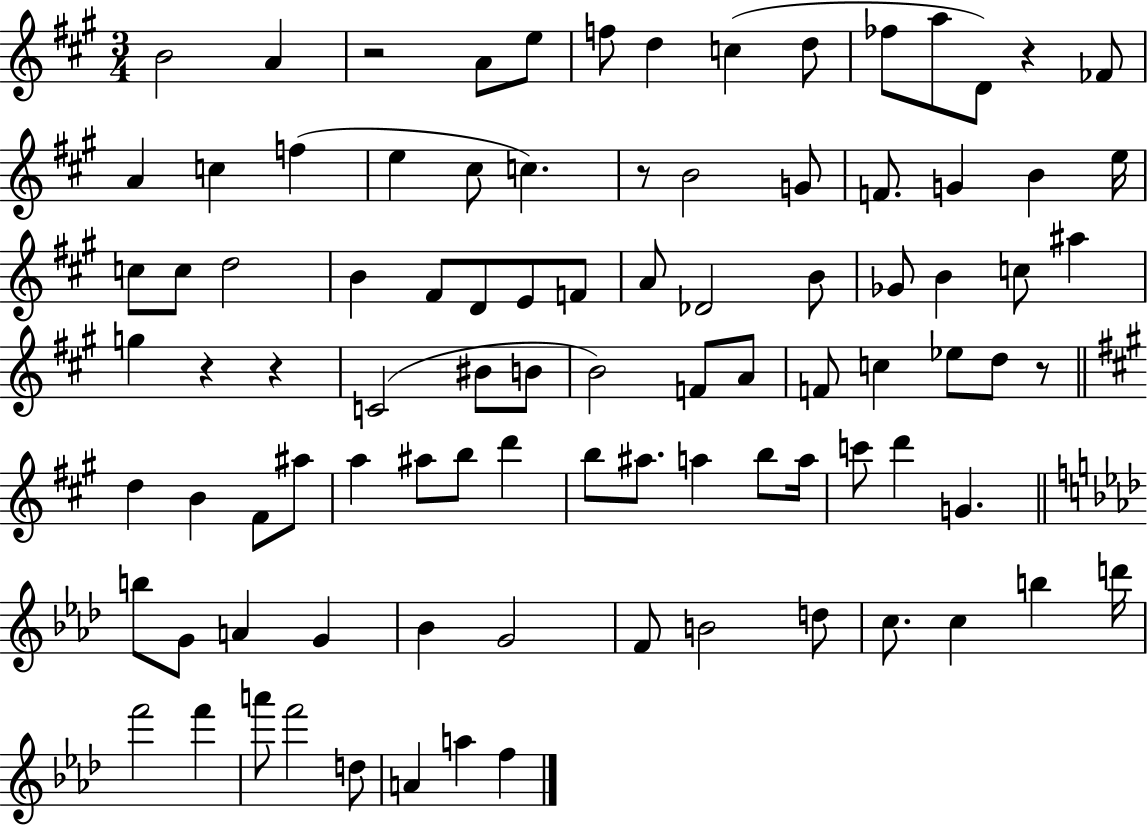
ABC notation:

X:1
T:
M:3/4
L:1/8
K:A
B4 A2 | z4 A e | =f d2 (=c2 d | _f a D) z2 _F |
A2 =c2 (=f2 | e2 c =c3) | z B4 =G | =F3/2 =G2 B2 e/2 |
=c =c d4 | B2 F D E =F | A _D4 B | _G B2 =c ^a2 |
=g2 z2 z2 | (=C4 ^B =B | B4) =F A | =F =c2 _e d z ||
K:A
d2 B2 F ^a | a2 ^a b d'2 | b ^a3/2 =a2 b =a/2 | =c' d'2 =G3 ||
K:Ab
=b G =A2 G2 | B2 G4 | F =B4 =d | c3/2 c2 =b2 =d'/2 |
f'4 f'2 | =a' f'4 =d | =A2 =a2 f2 |]